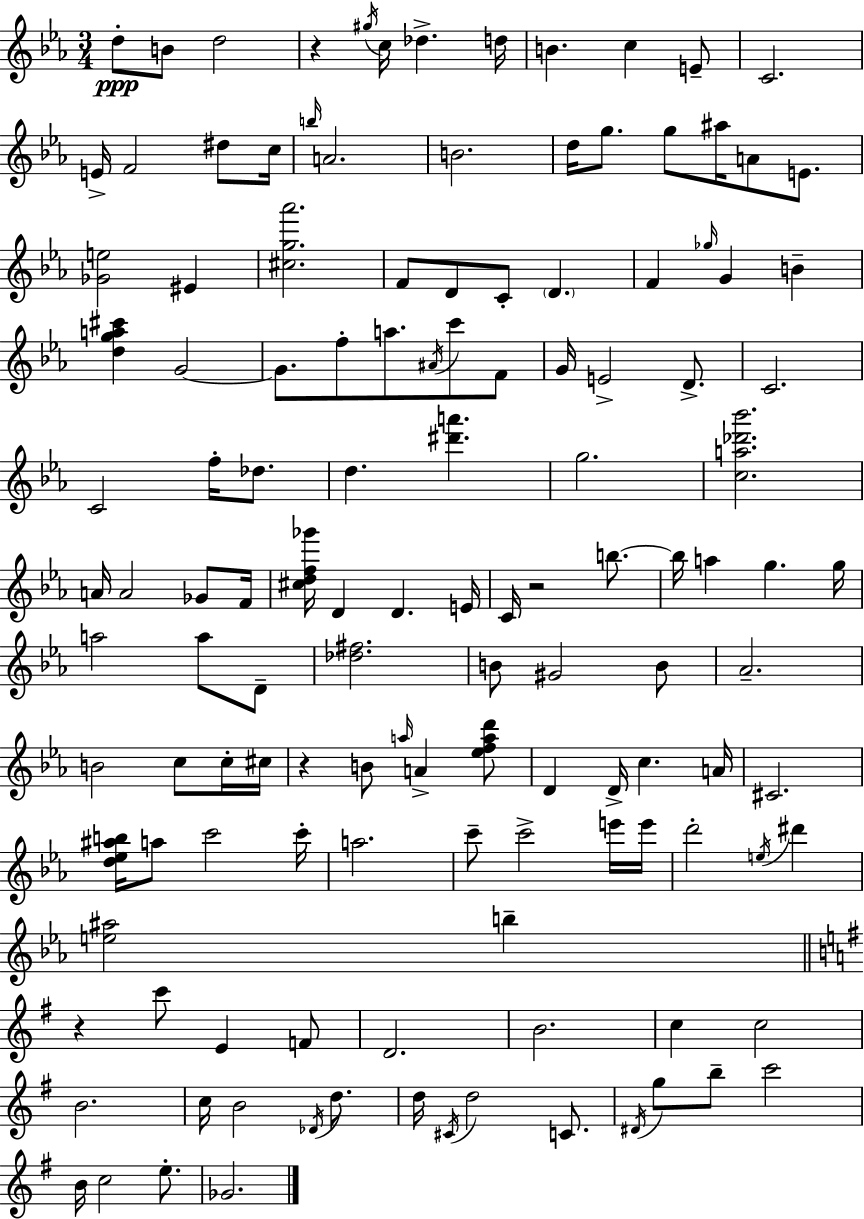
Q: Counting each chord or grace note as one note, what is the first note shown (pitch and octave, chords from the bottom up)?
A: D5